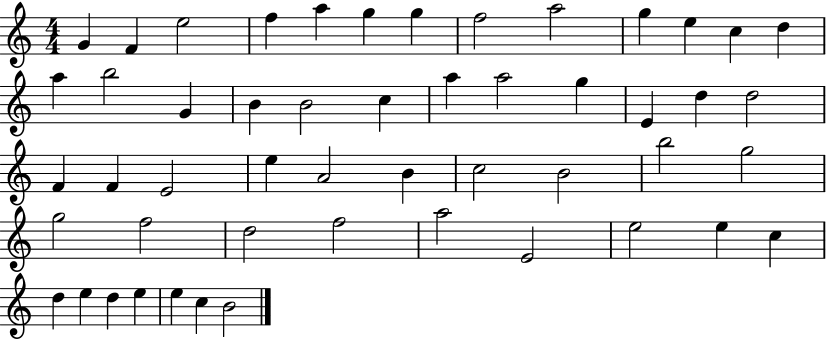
{
  \clef treble
  \numericTimeSignature
  \time 4/4
  \key c \major
  g'4 f'4 e''2 | f''4 a''4 g''4 g''4 | f''2 a''2 | g''4 e''4 c''4 d''4 | \break a''4 b''2 g'4 | b'4 b'2 c''4 | a''4 a''2 g''4 | e'4 d''4 d''2 | \break f'4 f'4 e'2 | e''4 a'2 b'4 | c''2 b'2 | b''2 g''2 | \break g''2 f''2 | d''2 f''2 | a''2 e'2 | e''2 e''4 c''4 | \break d''4 e''4 d''4 e''4 | e''4 c''4 b'2 | \bar "|."
}